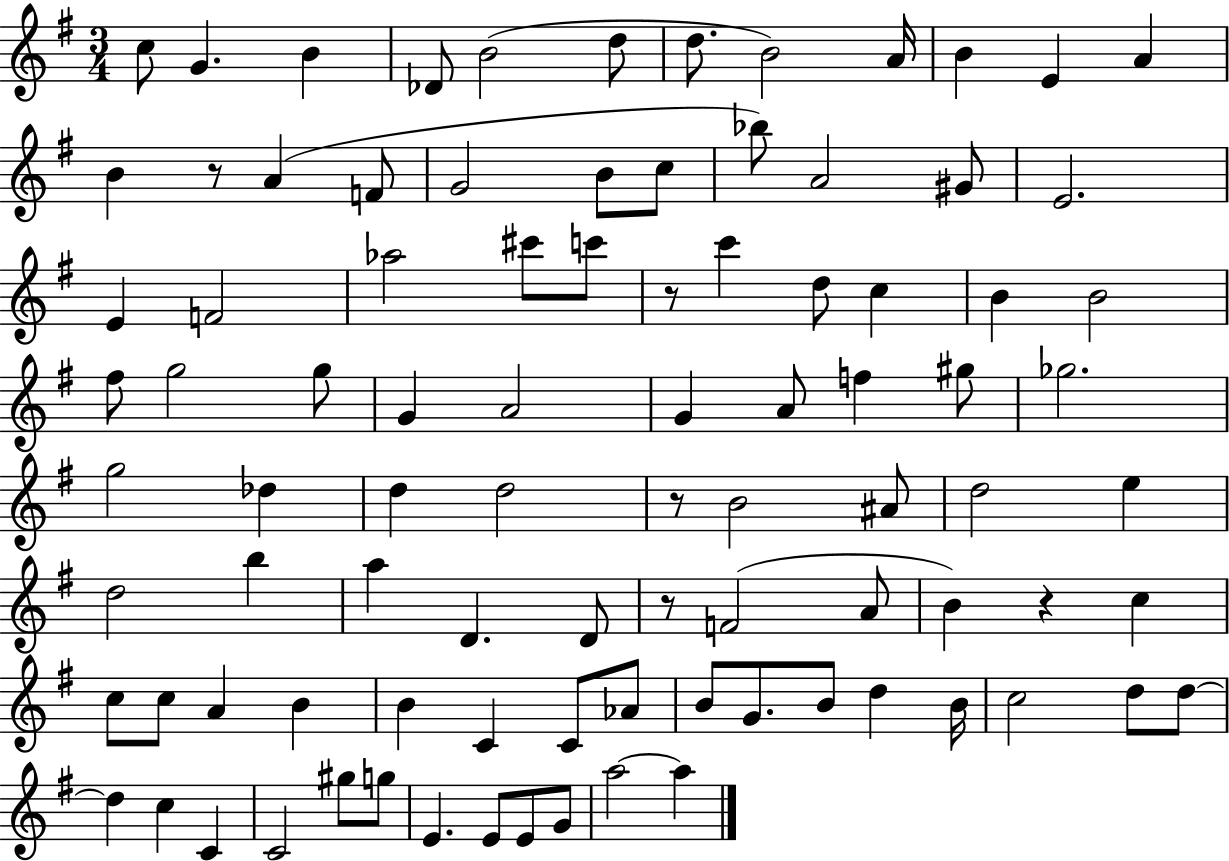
X:1
T:
M:3/4
L:1/8
K:G
c G3 B2 | _D (B4 =d | d3/2 B4) A/2 | B2 E2 A2 |
B2 z (A2 =F | G4 B c | _b) A4 ^G | E6 |
E2 =F4 | _a4 ^c' =c' | z c'2 d c2 | B2 B4 |
f g4 g | G2 A4 | G2 A =f2 ^g | _g6 |
g4 _d2 | d2 d4 | z B4 ^A | d4 e2 |
d4 b2 | a2 D3 D | z (=F4 A | B2) z2 c2 |
c c A2 B2 | B2 C2 C _A | B G3/2 B d2 B/2 | c4 d d- |
d2 c2 C2 | C4 ^g =g | E3 E E G | a4- a2 |]